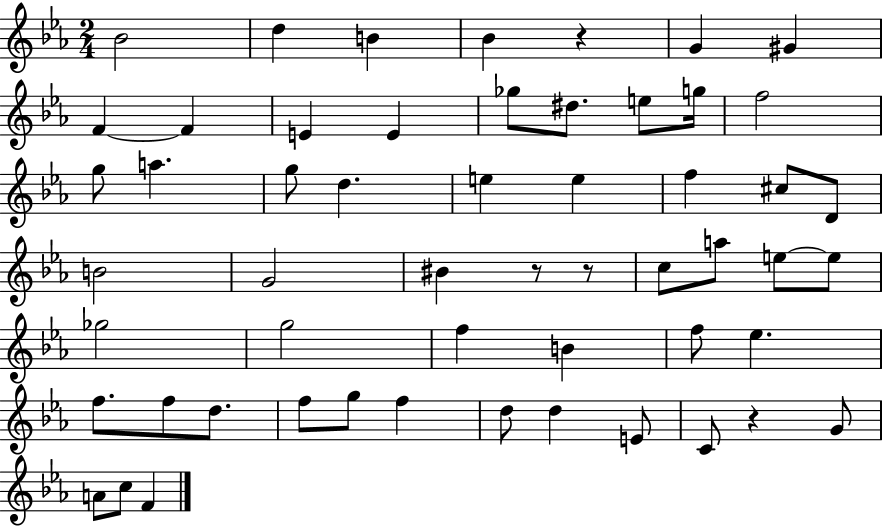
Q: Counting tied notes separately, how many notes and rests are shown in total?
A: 55